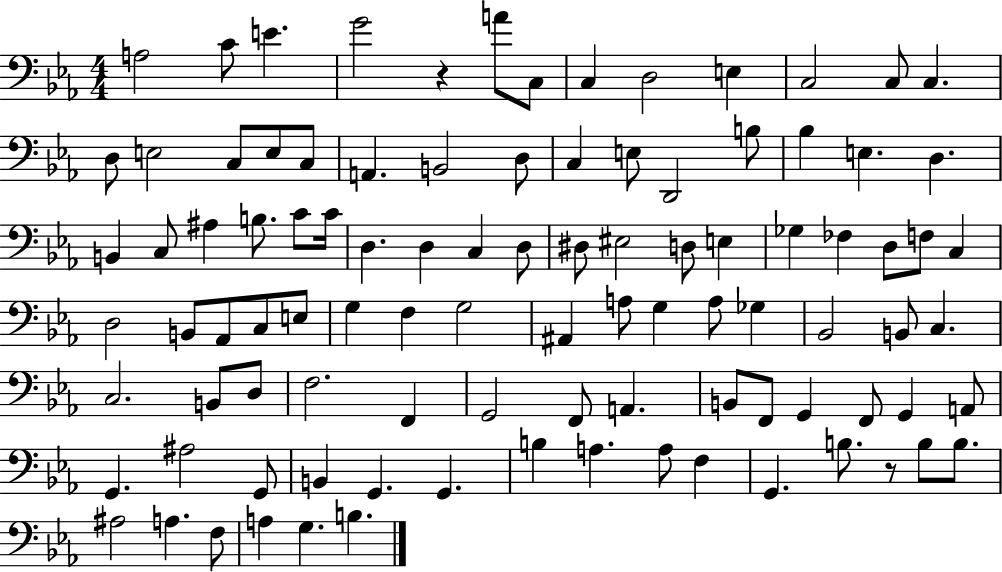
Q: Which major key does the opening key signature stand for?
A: Eb major